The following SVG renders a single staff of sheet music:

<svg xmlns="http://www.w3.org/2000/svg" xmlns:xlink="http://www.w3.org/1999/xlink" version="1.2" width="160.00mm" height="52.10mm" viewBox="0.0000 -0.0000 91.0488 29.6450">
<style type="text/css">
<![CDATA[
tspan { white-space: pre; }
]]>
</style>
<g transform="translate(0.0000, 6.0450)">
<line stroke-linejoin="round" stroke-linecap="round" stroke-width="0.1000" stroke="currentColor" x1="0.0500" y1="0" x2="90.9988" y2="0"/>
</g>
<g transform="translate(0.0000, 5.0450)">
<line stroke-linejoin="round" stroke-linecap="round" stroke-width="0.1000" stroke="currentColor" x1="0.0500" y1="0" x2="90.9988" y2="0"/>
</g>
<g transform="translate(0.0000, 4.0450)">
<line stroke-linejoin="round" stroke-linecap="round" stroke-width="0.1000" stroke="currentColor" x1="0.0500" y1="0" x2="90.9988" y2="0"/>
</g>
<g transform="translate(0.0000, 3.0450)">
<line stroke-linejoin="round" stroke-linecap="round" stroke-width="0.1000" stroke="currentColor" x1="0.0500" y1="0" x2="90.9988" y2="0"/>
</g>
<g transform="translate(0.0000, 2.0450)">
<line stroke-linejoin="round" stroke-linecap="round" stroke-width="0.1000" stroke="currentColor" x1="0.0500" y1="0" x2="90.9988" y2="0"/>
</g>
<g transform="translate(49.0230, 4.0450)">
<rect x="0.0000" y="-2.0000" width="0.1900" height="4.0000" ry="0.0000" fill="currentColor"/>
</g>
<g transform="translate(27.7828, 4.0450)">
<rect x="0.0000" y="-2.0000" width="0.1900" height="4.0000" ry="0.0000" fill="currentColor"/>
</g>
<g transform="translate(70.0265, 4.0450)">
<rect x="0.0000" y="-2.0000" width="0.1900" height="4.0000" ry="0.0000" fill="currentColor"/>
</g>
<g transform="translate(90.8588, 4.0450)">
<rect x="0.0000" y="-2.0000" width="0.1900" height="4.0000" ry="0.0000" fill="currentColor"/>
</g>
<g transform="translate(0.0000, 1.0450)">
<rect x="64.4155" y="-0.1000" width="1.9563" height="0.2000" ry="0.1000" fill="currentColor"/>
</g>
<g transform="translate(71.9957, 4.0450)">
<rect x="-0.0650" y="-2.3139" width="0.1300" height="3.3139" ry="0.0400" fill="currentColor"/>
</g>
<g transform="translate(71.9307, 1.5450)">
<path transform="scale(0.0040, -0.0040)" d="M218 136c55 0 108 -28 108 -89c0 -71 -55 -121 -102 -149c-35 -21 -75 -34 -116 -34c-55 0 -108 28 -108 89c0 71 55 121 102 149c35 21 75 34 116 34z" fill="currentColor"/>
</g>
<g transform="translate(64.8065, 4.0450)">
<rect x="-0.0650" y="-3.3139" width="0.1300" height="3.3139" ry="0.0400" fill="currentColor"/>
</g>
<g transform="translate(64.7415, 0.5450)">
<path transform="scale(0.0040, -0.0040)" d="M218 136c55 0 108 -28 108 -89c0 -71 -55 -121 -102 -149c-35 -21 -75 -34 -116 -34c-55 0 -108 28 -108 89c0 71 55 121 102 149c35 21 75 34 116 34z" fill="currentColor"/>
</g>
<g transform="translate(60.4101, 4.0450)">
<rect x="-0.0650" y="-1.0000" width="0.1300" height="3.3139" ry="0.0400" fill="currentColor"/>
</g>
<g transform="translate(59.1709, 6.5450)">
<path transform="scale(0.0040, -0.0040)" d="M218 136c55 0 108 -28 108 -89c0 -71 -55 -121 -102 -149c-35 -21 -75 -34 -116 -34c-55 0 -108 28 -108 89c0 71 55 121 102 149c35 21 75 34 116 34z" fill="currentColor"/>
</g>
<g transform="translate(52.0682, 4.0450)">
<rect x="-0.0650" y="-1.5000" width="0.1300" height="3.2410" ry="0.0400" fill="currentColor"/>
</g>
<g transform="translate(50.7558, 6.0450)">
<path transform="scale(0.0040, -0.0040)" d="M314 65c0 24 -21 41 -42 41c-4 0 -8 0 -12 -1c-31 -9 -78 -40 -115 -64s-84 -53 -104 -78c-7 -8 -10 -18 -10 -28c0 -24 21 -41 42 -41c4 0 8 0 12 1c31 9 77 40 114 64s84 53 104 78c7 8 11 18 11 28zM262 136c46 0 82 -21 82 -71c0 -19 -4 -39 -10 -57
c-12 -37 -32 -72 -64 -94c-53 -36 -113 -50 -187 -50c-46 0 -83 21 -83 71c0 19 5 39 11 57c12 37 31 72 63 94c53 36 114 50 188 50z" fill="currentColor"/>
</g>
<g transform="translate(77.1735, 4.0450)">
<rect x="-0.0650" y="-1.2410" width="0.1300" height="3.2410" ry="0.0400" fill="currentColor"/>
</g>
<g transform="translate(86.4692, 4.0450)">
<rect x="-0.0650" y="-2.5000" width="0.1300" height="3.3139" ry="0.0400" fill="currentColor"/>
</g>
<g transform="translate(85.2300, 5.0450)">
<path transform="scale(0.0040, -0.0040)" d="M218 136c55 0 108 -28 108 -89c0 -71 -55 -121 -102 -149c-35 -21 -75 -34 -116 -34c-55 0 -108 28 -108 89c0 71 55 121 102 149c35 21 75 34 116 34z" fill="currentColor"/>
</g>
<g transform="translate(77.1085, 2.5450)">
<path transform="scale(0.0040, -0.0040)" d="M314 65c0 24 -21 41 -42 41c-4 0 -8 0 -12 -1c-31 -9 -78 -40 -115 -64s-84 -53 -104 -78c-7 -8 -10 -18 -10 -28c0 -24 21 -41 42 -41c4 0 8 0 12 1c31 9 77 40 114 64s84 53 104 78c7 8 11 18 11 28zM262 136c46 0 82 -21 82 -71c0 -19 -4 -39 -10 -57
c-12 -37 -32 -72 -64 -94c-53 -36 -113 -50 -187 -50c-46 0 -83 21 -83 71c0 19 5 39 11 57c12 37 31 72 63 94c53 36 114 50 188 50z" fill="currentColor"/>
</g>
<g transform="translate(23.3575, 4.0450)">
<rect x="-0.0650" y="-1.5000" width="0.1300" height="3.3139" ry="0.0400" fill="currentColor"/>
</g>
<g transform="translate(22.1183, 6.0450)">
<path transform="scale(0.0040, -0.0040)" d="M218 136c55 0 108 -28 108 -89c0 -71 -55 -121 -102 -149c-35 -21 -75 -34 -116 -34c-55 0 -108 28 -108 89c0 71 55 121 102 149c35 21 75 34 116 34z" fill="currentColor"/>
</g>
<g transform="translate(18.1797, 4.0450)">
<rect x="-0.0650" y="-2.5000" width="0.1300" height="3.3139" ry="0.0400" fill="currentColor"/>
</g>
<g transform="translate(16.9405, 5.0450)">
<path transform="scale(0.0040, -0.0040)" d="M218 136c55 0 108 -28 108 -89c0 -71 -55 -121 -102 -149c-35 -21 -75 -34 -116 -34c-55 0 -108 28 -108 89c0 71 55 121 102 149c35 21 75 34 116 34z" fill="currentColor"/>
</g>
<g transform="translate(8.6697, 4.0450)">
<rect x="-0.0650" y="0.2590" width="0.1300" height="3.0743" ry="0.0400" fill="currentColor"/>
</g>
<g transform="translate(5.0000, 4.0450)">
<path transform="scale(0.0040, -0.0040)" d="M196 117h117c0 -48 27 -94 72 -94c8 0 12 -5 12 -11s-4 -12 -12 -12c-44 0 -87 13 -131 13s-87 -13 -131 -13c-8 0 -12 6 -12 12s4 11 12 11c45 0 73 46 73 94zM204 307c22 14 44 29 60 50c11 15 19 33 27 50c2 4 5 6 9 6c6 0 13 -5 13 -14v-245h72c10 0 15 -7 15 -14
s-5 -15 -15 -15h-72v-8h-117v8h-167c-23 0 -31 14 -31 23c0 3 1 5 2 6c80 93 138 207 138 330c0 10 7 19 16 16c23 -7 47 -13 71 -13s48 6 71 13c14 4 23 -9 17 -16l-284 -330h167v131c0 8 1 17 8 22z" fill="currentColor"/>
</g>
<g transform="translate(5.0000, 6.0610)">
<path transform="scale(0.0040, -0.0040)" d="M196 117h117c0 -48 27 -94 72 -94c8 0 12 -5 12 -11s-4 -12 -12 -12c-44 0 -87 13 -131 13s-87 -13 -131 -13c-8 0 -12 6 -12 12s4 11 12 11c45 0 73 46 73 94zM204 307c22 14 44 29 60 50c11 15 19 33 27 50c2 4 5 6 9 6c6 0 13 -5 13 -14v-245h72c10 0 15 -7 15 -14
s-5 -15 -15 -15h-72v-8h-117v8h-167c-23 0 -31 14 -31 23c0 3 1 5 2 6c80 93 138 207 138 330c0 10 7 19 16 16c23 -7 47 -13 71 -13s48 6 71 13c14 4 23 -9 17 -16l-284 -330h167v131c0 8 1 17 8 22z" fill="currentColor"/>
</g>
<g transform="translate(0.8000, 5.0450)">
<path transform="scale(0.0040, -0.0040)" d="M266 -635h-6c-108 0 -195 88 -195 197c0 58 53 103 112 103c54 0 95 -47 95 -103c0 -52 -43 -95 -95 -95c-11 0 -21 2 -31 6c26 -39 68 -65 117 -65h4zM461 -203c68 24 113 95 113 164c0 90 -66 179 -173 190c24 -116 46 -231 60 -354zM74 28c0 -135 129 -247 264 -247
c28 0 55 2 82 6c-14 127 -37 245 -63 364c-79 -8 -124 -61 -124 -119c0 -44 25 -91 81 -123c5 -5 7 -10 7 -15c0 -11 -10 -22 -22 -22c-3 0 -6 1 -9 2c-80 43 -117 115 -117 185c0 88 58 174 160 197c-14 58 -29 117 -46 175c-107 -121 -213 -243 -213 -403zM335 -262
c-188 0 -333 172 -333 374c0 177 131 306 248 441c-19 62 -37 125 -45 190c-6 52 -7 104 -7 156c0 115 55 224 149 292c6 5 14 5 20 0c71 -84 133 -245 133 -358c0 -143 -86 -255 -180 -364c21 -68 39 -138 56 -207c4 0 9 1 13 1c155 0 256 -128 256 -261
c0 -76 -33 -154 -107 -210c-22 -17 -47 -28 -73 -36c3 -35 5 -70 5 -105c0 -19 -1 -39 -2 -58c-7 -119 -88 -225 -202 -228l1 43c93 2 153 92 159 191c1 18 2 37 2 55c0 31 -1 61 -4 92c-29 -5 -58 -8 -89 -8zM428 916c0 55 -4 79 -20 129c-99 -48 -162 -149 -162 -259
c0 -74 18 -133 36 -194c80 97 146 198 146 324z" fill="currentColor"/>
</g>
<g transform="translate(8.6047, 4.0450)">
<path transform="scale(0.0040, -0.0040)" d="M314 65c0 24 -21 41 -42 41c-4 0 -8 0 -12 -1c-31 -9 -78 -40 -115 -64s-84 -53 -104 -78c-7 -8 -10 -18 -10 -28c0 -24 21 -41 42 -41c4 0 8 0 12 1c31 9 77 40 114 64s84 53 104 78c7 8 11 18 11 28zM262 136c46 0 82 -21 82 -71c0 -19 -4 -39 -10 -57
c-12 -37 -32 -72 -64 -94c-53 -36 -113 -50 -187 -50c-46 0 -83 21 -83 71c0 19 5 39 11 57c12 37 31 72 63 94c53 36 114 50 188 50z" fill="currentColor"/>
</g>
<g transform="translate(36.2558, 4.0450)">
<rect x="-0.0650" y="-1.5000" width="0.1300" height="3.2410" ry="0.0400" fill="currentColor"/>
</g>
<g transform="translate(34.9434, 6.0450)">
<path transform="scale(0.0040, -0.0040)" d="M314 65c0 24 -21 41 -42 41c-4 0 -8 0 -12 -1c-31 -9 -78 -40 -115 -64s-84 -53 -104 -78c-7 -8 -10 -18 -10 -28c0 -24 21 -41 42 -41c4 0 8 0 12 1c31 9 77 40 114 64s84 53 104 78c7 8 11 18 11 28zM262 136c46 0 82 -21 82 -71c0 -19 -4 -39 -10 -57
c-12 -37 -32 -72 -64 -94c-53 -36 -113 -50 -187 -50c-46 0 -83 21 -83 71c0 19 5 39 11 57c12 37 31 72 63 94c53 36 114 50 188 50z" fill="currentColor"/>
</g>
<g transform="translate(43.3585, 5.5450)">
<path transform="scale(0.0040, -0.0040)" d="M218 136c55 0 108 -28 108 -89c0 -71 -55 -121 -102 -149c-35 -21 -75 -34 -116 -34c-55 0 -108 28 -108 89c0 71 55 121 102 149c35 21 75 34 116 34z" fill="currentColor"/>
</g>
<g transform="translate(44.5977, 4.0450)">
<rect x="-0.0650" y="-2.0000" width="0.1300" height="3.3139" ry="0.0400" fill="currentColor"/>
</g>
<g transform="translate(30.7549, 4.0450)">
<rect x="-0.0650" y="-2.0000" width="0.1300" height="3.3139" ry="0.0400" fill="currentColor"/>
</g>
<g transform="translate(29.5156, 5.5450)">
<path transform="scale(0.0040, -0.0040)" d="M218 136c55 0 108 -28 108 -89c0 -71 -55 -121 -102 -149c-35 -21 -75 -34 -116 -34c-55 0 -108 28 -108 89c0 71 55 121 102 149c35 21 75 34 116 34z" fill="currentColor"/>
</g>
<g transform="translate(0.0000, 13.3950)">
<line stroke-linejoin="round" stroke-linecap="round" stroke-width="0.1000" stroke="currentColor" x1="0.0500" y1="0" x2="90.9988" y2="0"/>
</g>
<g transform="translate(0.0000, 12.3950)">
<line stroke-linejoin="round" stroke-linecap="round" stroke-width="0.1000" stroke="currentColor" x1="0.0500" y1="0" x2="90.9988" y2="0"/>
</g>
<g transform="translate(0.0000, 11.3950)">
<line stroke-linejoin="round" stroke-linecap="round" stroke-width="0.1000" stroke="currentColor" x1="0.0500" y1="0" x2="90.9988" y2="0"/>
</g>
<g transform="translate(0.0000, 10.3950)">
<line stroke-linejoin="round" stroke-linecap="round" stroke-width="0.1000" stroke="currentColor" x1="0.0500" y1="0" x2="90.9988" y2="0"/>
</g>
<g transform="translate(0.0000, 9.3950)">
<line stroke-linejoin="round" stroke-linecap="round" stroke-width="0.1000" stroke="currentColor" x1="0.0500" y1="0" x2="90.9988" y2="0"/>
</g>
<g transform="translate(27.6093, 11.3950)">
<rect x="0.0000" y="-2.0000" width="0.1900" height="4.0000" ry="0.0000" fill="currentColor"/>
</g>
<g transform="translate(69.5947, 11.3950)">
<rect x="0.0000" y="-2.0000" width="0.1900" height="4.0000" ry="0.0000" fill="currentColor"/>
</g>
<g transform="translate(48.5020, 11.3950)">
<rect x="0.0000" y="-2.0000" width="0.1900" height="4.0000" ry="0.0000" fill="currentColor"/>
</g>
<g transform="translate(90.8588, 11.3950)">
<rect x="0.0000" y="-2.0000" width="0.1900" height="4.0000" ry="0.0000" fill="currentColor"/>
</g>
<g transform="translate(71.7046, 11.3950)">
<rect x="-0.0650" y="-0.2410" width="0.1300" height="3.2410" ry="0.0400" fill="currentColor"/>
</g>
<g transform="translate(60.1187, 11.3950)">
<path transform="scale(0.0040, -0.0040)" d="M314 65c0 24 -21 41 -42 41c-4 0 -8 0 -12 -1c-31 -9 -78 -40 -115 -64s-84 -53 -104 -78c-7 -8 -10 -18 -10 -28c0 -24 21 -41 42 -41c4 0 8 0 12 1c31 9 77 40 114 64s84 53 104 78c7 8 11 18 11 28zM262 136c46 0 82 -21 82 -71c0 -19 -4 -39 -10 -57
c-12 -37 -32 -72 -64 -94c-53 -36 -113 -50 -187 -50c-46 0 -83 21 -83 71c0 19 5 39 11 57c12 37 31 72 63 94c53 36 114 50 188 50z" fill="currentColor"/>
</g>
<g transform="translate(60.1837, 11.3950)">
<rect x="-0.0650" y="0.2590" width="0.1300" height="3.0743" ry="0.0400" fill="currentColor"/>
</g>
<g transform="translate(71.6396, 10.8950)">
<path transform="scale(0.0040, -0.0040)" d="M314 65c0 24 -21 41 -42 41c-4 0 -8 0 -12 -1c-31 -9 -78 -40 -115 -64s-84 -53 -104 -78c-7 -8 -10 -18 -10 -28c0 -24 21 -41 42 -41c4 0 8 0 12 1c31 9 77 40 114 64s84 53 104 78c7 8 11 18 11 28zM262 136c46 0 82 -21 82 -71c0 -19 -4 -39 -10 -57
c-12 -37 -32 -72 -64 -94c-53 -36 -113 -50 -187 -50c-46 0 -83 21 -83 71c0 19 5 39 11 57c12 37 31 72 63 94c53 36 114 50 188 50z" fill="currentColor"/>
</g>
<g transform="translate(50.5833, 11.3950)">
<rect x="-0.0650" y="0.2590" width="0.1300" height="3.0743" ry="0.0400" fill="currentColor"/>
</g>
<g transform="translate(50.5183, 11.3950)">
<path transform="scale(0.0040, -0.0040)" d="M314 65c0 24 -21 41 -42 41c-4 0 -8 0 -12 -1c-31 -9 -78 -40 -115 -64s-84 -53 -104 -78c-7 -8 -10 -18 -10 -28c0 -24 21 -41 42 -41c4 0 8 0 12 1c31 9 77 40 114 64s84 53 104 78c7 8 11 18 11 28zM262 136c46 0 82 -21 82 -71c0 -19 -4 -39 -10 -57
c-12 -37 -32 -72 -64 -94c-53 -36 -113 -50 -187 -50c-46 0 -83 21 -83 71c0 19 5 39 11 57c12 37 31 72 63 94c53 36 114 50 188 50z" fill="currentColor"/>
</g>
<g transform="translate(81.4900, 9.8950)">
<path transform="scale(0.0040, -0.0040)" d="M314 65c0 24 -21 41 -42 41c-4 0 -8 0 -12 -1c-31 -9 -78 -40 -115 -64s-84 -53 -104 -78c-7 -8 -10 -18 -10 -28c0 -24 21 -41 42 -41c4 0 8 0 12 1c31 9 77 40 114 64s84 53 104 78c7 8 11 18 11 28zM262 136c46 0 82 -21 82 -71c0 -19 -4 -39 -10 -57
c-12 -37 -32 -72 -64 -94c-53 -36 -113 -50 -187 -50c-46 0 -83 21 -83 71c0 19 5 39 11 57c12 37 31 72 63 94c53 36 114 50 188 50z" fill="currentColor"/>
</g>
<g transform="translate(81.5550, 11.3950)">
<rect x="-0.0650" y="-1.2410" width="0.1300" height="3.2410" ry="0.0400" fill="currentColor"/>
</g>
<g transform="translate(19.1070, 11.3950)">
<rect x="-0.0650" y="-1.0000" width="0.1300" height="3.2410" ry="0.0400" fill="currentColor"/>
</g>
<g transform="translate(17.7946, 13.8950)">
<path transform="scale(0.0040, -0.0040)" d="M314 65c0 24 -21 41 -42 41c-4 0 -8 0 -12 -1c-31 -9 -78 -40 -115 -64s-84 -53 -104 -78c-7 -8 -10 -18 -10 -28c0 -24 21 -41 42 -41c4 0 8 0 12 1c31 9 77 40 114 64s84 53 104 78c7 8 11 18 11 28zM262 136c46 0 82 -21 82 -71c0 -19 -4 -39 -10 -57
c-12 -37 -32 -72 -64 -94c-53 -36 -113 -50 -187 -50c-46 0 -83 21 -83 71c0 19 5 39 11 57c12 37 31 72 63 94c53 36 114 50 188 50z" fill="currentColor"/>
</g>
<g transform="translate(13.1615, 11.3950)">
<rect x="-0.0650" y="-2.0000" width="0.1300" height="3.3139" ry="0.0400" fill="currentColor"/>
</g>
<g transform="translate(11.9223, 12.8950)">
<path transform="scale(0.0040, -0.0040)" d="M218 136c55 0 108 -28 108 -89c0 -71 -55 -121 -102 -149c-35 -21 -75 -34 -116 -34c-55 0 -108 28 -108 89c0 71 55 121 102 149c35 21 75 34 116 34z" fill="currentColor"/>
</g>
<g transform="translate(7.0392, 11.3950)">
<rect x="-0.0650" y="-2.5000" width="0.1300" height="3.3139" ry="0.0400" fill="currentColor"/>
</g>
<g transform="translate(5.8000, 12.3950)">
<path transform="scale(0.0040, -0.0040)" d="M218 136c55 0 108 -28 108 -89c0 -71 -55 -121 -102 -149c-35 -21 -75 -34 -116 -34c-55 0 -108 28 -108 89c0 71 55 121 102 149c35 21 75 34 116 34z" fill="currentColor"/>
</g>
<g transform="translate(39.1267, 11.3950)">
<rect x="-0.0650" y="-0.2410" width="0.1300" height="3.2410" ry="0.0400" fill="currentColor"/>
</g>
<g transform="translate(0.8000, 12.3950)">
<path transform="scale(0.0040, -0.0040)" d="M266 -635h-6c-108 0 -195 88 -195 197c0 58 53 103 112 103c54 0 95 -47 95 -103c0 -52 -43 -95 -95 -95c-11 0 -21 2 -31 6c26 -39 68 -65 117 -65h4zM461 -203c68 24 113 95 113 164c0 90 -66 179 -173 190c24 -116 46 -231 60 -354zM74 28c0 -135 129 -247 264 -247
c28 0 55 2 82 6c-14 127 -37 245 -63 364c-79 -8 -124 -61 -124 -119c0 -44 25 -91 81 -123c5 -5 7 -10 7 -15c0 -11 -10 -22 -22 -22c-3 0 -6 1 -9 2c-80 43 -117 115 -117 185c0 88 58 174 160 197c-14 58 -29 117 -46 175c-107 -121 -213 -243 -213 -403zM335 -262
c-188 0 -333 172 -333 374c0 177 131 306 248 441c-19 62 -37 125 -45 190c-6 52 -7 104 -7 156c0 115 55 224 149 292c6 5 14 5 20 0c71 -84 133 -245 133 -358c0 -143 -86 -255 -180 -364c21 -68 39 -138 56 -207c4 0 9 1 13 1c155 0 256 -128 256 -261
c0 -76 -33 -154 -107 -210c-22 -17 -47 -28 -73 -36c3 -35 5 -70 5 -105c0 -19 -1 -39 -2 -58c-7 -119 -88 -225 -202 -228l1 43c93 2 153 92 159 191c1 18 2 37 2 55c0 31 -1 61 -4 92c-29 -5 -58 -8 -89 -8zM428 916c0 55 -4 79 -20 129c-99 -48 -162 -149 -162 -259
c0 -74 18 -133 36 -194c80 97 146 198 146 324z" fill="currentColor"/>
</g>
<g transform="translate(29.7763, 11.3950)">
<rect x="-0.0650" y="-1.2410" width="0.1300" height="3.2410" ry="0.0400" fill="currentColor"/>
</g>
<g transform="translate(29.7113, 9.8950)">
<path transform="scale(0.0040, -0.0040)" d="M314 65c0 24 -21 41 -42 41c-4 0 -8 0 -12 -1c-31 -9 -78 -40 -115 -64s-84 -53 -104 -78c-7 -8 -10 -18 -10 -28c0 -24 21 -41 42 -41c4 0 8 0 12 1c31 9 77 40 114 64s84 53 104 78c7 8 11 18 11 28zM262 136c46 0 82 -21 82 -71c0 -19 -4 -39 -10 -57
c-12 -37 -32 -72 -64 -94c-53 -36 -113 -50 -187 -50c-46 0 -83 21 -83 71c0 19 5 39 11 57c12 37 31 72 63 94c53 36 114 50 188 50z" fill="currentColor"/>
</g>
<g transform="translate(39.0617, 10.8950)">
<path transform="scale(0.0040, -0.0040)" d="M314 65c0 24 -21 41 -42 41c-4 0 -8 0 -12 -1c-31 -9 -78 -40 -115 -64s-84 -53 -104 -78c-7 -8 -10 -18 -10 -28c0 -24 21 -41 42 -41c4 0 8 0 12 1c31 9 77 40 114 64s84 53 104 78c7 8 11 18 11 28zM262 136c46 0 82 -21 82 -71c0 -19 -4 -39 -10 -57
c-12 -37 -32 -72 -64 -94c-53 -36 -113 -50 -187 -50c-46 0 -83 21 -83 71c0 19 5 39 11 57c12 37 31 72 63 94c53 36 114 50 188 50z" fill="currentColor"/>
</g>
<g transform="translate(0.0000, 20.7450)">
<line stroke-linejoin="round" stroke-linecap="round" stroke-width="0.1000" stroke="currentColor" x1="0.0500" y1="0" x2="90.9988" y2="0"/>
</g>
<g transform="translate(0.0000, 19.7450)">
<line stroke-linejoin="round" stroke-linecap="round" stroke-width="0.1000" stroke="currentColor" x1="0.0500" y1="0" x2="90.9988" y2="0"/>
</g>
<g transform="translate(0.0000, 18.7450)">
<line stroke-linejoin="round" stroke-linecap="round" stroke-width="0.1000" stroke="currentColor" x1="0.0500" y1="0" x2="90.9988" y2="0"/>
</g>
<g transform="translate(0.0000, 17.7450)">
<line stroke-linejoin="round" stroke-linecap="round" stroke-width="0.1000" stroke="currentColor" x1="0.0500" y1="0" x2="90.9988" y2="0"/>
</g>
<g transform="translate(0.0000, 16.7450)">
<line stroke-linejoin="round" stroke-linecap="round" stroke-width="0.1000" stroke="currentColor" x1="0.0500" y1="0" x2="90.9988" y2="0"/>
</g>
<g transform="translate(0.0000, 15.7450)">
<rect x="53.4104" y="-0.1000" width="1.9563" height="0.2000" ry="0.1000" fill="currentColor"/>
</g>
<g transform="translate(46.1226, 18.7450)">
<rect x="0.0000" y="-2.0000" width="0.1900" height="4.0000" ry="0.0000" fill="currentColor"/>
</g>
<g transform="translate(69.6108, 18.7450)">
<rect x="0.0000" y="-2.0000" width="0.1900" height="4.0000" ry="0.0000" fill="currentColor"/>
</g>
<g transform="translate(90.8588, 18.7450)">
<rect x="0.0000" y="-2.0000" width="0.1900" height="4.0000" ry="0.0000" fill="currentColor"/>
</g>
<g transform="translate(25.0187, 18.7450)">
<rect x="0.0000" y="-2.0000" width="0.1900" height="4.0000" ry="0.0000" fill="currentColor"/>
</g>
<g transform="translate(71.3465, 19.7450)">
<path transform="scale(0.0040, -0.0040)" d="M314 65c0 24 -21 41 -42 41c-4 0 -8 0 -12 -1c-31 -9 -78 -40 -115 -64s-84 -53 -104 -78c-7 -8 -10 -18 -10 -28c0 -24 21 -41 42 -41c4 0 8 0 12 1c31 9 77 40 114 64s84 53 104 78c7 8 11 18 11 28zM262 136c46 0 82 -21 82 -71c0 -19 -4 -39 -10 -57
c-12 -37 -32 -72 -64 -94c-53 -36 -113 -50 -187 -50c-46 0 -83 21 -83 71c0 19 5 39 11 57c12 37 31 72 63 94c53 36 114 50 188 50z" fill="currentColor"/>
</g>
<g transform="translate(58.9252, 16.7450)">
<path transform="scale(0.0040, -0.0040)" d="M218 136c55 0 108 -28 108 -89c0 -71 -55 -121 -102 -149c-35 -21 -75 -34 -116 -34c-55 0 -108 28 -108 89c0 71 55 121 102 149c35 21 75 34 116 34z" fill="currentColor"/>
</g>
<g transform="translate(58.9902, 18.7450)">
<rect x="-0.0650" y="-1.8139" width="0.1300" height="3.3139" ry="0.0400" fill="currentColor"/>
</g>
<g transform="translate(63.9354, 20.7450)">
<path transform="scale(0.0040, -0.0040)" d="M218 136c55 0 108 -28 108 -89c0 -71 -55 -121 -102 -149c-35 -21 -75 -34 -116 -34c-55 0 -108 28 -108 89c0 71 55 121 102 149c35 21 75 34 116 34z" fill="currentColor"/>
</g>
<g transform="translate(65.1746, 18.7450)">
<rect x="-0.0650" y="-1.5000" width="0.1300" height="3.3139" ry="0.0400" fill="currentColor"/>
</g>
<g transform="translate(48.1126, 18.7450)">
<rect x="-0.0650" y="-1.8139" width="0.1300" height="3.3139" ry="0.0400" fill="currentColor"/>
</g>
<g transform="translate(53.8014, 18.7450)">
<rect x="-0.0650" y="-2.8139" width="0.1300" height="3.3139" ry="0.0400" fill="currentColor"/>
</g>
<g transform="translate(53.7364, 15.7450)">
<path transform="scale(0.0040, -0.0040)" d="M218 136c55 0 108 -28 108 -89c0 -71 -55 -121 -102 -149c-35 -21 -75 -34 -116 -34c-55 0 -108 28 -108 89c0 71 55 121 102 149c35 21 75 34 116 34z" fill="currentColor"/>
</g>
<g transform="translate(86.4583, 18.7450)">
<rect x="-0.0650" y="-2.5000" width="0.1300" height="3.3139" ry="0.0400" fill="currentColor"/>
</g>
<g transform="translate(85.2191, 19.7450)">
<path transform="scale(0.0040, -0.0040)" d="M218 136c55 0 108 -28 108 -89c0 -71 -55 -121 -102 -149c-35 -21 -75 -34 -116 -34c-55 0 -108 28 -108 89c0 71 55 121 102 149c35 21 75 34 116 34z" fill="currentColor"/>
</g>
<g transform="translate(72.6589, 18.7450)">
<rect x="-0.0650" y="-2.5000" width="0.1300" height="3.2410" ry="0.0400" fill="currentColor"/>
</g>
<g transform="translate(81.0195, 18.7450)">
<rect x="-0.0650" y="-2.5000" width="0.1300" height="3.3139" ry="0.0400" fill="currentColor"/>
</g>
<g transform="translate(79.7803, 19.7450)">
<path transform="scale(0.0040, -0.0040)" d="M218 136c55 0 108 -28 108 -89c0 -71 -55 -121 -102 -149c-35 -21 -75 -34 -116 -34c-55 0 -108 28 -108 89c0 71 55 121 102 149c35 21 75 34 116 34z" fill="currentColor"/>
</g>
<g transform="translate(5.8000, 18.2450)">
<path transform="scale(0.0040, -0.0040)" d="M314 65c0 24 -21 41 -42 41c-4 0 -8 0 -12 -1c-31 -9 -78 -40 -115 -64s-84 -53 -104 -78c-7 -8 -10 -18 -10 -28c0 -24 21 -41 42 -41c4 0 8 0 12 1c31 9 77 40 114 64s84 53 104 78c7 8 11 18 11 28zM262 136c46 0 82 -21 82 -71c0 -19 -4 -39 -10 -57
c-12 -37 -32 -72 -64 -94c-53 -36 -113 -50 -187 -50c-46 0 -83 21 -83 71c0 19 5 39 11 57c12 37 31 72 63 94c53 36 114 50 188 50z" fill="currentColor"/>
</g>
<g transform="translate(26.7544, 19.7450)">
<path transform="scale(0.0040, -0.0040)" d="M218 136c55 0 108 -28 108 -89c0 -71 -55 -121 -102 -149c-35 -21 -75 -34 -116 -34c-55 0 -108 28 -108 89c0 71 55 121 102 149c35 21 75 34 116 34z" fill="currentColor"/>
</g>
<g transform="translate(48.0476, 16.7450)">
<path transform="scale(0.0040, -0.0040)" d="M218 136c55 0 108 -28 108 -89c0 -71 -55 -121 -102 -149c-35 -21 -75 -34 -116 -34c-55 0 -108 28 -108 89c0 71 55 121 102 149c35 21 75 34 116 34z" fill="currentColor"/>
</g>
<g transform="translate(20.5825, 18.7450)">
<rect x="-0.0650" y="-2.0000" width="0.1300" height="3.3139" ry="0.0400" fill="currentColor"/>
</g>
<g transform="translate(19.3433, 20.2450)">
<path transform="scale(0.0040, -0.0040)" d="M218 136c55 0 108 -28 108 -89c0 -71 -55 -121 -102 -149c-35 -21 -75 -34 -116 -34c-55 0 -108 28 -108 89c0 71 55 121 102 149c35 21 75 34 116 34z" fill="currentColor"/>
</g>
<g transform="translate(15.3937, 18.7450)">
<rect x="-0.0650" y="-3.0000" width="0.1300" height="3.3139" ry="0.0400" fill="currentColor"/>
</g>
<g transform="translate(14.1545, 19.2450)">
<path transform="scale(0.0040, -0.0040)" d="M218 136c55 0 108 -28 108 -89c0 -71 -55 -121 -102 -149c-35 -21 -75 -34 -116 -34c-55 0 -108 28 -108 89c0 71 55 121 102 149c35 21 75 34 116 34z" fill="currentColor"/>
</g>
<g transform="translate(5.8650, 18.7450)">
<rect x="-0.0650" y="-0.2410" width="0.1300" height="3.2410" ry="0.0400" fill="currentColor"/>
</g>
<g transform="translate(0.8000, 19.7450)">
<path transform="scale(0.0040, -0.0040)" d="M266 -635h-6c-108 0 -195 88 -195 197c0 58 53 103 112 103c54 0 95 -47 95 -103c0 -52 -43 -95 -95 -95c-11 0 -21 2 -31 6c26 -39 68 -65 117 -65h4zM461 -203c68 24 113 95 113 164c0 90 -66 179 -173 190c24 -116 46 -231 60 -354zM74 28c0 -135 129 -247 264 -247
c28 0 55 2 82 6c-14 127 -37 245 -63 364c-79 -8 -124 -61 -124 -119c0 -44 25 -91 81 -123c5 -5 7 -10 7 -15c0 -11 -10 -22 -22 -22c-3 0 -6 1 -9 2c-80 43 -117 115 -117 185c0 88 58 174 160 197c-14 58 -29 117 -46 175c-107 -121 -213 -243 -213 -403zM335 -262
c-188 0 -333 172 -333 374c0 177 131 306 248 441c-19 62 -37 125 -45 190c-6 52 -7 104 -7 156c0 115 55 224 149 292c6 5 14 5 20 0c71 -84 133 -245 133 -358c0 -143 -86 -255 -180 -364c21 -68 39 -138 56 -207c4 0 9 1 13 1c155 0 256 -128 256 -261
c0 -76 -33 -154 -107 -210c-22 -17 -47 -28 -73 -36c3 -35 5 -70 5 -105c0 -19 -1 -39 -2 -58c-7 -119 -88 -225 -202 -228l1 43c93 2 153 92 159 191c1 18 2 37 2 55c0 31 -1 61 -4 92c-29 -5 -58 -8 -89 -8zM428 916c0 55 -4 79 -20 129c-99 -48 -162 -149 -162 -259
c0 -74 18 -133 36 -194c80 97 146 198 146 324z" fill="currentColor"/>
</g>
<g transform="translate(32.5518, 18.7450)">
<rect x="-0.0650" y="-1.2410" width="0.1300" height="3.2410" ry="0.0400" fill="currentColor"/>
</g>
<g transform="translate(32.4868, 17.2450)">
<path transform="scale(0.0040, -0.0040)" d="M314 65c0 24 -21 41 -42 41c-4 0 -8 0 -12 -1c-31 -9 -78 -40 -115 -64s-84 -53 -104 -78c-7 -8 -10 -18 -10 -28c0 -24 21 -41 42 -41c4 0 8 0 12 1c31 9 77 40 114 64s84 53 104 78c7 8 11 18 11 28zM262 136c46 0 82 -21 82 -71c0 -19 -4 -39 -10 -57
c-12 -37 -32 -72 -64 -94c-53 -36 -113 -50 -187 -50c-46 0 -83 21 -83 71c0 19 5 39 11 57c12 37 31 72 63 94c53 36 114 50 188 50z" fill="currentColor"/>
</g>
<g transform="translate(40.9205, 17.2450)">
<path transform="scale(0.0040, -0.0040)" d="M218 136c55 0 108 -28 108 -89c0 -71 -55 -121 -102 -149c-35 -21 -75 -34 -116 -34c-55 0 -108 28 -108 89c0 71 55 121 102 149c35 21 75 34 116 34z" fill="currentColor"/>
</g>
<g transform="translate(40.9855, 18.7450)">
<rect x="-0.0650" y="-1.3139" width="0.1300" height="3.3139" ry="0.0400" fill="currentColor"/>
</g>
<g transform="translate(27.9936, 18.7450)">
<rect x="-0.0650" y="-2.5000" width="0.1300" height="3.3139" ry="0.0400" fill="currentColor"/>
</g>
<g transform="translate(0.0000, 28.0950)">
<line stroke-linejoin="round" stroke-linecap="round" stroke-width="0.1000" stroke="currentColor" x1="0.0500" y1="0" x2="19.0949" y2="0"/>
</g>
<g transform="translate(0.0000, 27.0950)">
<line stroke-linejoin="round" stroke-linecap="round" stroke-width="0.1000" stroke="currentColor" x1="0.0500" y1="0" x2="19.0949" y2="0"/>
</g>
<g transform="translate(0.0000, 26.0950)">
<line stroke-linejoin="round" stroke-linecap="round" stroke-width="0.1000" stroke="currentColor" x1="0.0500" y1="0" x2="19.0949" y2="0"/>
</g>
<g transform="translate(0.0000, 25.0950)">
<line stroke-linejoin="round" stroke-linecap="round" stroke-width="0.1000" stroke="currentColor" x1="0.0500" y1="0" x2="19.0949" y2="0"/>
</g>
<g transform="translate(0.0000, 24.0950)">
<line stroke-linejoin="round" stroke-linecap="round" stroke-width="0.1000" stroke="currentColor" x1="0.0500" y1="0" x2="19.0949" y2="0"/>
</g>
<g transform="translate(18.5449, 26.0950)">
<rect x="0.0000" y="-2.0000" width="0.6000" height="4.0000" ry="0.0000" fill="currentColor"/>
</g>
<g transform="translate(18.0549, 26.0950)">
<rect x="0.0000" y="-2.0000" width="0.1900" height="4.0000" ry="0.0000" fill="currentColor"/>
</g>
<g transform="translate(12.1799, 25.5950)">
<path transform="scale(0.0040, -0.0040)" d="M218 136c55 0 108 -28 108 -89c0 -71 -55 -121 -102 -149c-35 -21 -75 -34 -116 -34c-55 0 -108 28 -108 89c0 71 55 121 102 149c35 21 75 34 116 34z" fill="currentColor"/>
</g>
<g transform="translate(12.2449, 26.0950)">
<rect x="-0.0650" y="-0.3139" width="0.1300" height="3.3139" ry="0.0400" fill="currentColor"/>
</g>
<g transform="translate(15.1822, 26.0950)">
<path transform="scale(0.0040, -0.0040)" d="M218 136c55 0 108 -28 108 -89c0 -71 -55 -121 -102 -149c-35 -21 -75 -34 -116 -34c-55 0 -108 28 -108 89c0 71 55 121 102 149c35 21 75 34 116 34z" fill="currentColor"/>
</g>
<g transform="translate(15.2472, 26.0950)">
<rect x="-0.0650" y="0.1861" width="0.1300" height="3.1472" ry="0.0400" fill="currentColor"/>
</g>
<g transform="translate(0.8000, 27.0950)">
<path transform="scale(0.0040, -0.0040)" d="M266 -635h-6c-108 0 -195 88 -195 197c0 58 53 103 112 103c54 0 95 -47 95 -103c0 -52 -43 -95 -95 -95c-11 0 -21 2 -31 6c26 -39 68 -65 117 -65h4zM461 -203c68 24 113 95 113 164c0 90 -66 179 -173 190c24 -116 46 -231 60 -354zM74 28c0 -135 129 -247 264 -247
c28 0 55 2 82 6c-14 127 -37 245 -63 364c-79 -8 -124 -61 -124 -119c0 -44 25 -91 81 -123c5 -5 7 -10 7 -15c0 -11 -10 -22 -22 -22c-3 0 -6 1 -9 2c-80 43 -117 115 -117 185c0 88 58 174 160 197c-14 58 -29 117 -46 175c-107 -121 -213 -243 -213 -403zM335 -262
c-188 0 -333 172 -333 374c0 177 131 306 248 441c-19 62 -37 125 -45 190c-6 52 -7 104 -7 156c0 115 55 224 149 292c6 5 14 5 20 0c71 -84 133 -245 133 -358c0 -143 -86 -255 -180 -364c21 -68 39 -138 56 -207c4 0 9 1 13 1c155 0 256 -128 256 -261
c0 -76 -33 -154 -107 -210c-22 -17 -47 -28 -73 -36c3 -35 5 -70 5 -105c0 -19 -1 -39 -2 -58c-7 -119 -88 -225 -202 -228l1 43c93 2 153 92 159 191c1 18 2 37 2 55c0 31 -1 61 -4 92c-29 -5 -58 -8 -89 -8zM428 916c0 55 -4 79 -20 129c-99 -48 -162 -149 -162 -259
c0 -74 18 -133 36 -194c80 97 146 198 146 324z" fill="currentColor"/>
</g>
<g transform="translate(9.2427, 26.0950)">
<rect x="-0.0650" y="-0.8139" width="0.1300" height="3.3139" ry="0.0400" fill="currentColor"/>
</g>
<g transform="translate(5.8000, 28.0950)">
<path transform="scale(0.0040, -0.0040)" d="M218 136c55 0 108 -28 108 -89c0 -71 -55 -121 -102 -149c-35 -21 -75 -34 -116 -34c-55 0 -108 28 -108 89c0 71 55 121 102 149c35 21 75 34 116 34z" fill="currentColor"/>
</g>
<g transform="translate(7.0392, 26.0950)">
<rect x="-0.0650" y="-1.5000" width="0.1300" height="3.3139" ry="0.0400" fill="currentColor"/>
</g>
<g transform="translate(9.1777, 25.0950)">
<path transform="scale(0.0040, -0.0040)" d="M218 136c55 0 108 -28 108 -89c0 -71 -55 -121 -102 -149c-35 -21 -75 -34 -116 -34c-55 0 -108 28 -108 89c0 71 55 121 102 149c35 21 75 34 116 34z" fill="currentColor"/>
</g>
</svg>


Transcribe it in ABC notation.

X:1
T:
M:4/4
L:1/8
K:C
B4 G2 E2 | F2 E4 F2 | E4 D2 b2 | g2 e4 G2 |
G2 F2 D4 | e4 c4 | B4 B4 | c4 e4 |
c4 A2 F2 | G2 e4 e2 | f2 a2 f2 E2 | G4 G2 G2 |
E2 d2 c2 B2 |]